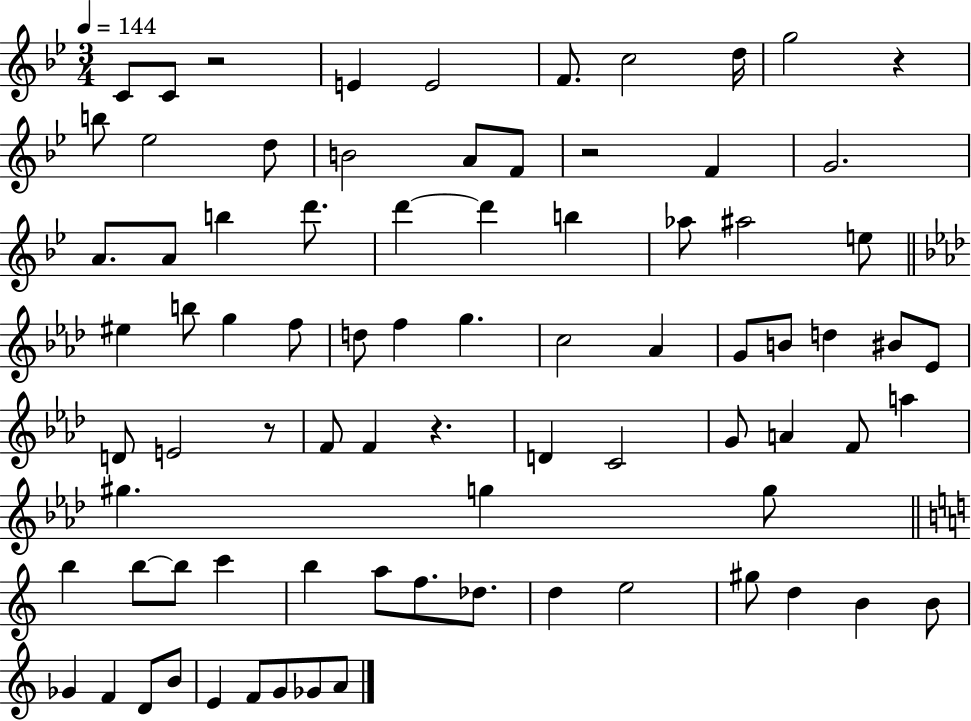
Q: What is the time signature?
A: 3/4